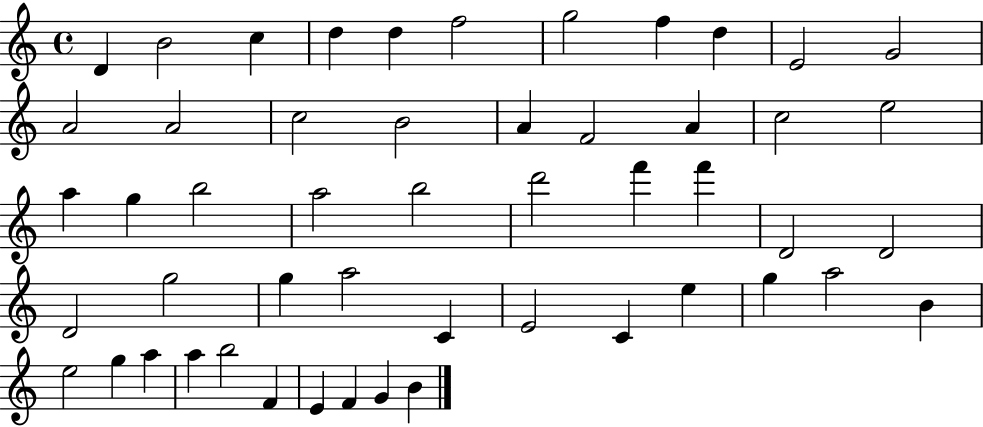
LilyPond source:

{
  \clef treble
  \time 4/4
  \defaultTimeSignature
  \key c \major
  d'4 b'2 c''4 | d''4 d''4 f''2 | g''2 f''4 d''4 | e'2 g'2 | \break a'2 a'2 | c''2 b'2 | a'4 f'2 a'4 | c''2 e''2 | \break a''4 g''4 b''2 | a''2 b''2 | d'''2 f'''4 f'''4 | d'2 d'2 | \break d'2 g''2 | g''4 a''2 c'4 | e'2 c'4 e''4 | g''4 a''2 b'4 | \break e''2 g''4 a''4 | a''4 b''2 f'4 | e'4 f'4 g'4 b'4 | \bar "|."
}